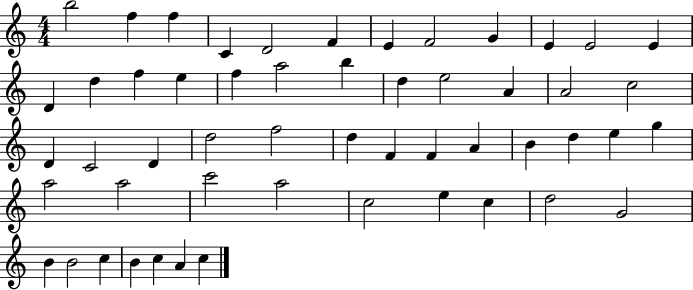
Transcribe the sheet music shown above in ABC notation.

X:1
T:
M:4/4
L:1/8
K:C
b4 f2 f2 | C2 D4 F2 | E2 F4 G2 | E2 E4 E2 |
D2 d2 f2 e2 | f2 a4 b2 | d2 e4 A2 | A4 c4 |
D2 C4 D2 | d4 f4 | d2 F2 F2 A2 | B2 d2 e2 g2 |
a4 a4 | c'4 a4 | c4 e2 c2 | d4 G4 |
B2 B4 c2 | B2 c2 A2 c2 |]